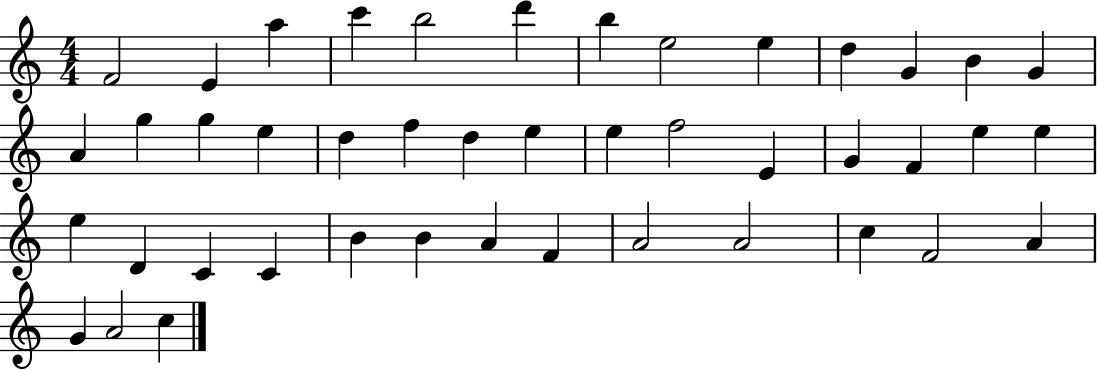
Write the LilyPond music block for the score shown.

{
  \clef treble
  \numericTimeSignature
  \time 4/4
  \key c \major
  f'2 e'4 a''4 | c'''4 b''2 d'''4 | b''4 e''2 e''4 | d''4 g'4 b'4 g'4 | \break a'4 g''4 g''4 e''4 | d''4 f''4 d''4 e''4 | e''4 f''2 e'4 | g'4 f'4 e''4 e''4 | \break e''4 d'4 c'4 c'4 | b'4 b'4 a'4 f'4 | a'2 a'2 | c''4 f'2 a'4 | \break g'4 a'2 c''4 | \bar "|."
}